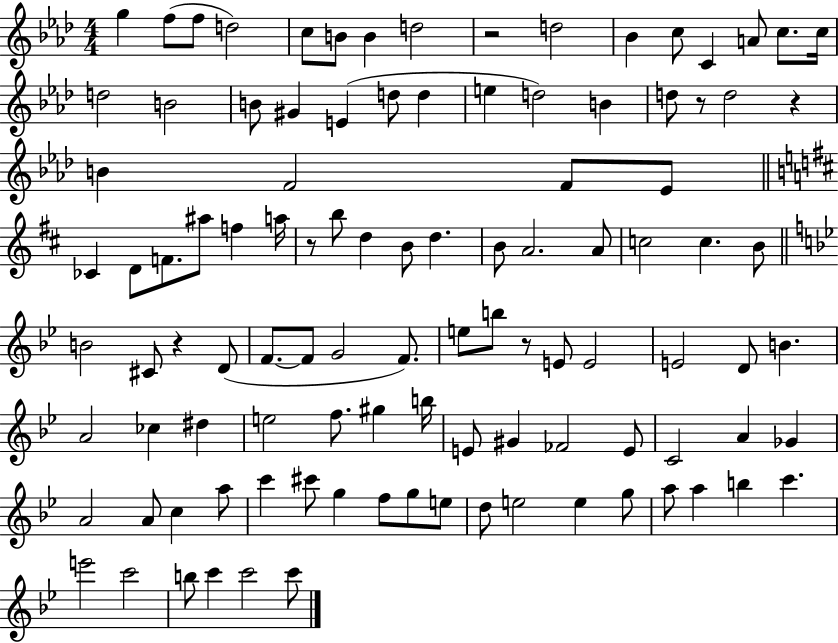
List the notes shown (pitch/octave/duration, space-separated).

G5/q F5/e F5/e D5/h C5/e B4/e B4/q D5/h R/h D5/h Bb4/q C5/e C4/q A4/e C5/e. C5/s D5/h B4/h B4/e G#4/q E4/q D5/e D5/q E5/q D5/h B4/q D5/e R/e D5/h R/q B4/q F4/h F4/e Eb4/e Cb4/q D4/e F4/e. A#5/e F5/q A5/s R/e B5/e D5/q B4/e D5/q. B4/e A4/h. A4/e C5/h C5/q. B4/e B4/h C#4/e R/q D4/e F4/e. F4/e G4/h F4/e. E5/e B5/e R/e E4/e E4/h E4/h D4/e B4/q. A4/h Cb5/q D#5/q E5/h F5/e. G#5/q B5/s E4/e G#4/q Fb4/h E4/e C4/h A4/q Gb4/q A4/h A4/e C5/q A5/e C6/q C#6/e G5/q F5/e G5/e E5/e D5/e E5/h E5/q G5/e A5/e A5/q B5/q C6/q. E6/h C6/h B5/e C6/q C6/h C6/e